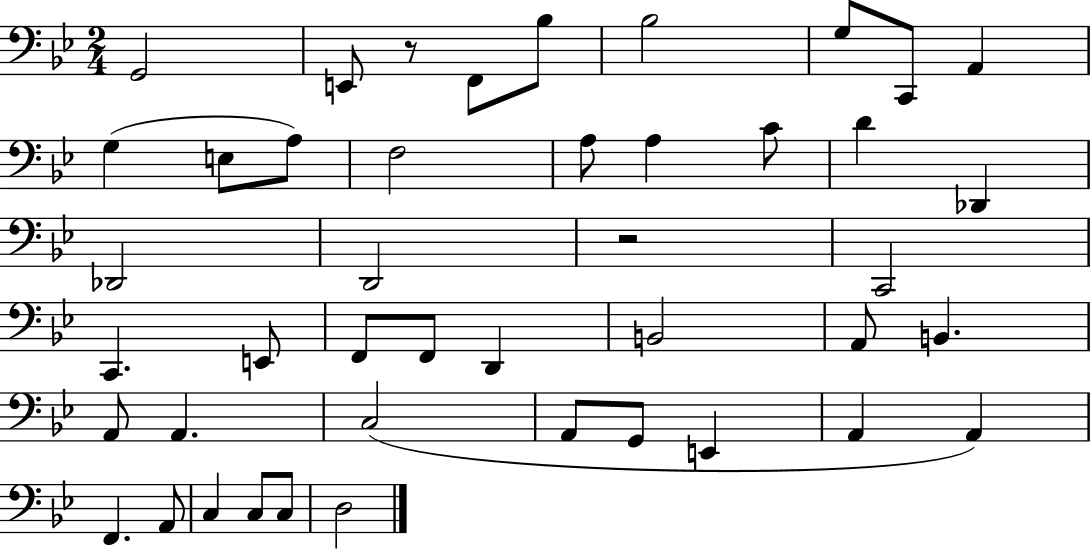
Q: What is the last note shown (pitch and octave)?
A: D3